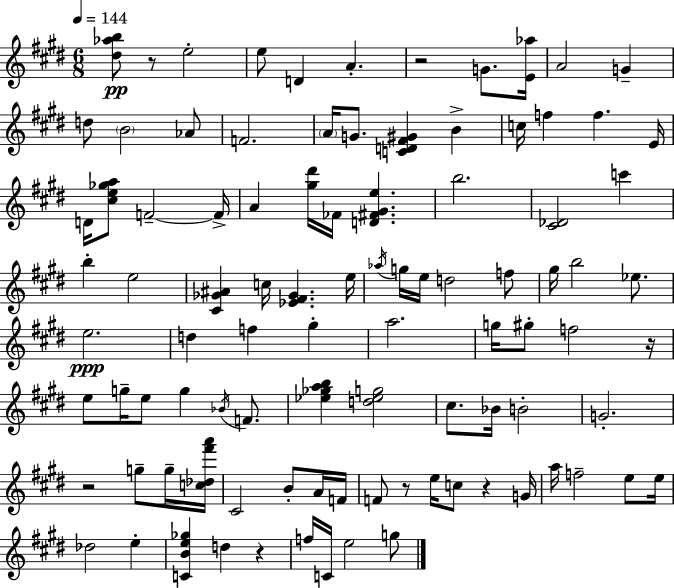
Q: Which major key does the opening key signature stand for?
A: E major